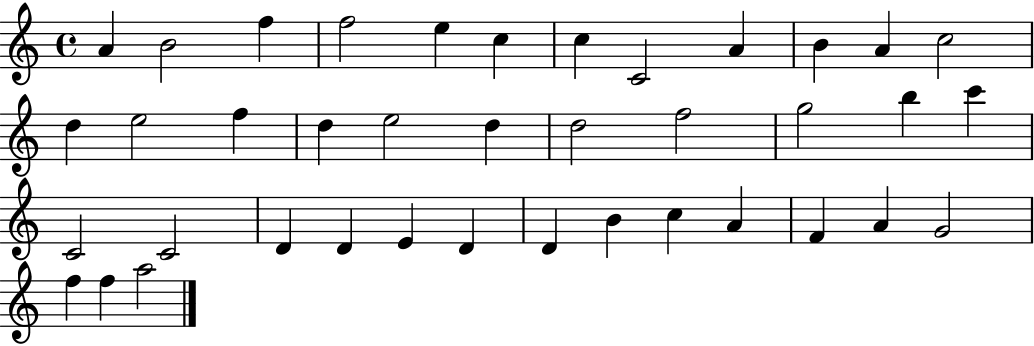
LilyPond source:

{
  \clef treble
  \time 4/4
  \defaultTimeSignature
  \key c \major
  a'4 b'2 f''4 | f''2 e''4 c''4 | c''4 c'2 a'4 | b'4 a'4 c''2 | \break d''4 e''2 f''4 | d''4 e''2 d''4 | d''2 f''2 | g''2 b''4 c'''4 | \break c'2 c'2 | d'4 d'4 e'4 d'4 | d'4 b'4 c''4 a'4 | f'4 a'4 g'2 | \break f''4 f''4 a''2 | \bar "|."
}